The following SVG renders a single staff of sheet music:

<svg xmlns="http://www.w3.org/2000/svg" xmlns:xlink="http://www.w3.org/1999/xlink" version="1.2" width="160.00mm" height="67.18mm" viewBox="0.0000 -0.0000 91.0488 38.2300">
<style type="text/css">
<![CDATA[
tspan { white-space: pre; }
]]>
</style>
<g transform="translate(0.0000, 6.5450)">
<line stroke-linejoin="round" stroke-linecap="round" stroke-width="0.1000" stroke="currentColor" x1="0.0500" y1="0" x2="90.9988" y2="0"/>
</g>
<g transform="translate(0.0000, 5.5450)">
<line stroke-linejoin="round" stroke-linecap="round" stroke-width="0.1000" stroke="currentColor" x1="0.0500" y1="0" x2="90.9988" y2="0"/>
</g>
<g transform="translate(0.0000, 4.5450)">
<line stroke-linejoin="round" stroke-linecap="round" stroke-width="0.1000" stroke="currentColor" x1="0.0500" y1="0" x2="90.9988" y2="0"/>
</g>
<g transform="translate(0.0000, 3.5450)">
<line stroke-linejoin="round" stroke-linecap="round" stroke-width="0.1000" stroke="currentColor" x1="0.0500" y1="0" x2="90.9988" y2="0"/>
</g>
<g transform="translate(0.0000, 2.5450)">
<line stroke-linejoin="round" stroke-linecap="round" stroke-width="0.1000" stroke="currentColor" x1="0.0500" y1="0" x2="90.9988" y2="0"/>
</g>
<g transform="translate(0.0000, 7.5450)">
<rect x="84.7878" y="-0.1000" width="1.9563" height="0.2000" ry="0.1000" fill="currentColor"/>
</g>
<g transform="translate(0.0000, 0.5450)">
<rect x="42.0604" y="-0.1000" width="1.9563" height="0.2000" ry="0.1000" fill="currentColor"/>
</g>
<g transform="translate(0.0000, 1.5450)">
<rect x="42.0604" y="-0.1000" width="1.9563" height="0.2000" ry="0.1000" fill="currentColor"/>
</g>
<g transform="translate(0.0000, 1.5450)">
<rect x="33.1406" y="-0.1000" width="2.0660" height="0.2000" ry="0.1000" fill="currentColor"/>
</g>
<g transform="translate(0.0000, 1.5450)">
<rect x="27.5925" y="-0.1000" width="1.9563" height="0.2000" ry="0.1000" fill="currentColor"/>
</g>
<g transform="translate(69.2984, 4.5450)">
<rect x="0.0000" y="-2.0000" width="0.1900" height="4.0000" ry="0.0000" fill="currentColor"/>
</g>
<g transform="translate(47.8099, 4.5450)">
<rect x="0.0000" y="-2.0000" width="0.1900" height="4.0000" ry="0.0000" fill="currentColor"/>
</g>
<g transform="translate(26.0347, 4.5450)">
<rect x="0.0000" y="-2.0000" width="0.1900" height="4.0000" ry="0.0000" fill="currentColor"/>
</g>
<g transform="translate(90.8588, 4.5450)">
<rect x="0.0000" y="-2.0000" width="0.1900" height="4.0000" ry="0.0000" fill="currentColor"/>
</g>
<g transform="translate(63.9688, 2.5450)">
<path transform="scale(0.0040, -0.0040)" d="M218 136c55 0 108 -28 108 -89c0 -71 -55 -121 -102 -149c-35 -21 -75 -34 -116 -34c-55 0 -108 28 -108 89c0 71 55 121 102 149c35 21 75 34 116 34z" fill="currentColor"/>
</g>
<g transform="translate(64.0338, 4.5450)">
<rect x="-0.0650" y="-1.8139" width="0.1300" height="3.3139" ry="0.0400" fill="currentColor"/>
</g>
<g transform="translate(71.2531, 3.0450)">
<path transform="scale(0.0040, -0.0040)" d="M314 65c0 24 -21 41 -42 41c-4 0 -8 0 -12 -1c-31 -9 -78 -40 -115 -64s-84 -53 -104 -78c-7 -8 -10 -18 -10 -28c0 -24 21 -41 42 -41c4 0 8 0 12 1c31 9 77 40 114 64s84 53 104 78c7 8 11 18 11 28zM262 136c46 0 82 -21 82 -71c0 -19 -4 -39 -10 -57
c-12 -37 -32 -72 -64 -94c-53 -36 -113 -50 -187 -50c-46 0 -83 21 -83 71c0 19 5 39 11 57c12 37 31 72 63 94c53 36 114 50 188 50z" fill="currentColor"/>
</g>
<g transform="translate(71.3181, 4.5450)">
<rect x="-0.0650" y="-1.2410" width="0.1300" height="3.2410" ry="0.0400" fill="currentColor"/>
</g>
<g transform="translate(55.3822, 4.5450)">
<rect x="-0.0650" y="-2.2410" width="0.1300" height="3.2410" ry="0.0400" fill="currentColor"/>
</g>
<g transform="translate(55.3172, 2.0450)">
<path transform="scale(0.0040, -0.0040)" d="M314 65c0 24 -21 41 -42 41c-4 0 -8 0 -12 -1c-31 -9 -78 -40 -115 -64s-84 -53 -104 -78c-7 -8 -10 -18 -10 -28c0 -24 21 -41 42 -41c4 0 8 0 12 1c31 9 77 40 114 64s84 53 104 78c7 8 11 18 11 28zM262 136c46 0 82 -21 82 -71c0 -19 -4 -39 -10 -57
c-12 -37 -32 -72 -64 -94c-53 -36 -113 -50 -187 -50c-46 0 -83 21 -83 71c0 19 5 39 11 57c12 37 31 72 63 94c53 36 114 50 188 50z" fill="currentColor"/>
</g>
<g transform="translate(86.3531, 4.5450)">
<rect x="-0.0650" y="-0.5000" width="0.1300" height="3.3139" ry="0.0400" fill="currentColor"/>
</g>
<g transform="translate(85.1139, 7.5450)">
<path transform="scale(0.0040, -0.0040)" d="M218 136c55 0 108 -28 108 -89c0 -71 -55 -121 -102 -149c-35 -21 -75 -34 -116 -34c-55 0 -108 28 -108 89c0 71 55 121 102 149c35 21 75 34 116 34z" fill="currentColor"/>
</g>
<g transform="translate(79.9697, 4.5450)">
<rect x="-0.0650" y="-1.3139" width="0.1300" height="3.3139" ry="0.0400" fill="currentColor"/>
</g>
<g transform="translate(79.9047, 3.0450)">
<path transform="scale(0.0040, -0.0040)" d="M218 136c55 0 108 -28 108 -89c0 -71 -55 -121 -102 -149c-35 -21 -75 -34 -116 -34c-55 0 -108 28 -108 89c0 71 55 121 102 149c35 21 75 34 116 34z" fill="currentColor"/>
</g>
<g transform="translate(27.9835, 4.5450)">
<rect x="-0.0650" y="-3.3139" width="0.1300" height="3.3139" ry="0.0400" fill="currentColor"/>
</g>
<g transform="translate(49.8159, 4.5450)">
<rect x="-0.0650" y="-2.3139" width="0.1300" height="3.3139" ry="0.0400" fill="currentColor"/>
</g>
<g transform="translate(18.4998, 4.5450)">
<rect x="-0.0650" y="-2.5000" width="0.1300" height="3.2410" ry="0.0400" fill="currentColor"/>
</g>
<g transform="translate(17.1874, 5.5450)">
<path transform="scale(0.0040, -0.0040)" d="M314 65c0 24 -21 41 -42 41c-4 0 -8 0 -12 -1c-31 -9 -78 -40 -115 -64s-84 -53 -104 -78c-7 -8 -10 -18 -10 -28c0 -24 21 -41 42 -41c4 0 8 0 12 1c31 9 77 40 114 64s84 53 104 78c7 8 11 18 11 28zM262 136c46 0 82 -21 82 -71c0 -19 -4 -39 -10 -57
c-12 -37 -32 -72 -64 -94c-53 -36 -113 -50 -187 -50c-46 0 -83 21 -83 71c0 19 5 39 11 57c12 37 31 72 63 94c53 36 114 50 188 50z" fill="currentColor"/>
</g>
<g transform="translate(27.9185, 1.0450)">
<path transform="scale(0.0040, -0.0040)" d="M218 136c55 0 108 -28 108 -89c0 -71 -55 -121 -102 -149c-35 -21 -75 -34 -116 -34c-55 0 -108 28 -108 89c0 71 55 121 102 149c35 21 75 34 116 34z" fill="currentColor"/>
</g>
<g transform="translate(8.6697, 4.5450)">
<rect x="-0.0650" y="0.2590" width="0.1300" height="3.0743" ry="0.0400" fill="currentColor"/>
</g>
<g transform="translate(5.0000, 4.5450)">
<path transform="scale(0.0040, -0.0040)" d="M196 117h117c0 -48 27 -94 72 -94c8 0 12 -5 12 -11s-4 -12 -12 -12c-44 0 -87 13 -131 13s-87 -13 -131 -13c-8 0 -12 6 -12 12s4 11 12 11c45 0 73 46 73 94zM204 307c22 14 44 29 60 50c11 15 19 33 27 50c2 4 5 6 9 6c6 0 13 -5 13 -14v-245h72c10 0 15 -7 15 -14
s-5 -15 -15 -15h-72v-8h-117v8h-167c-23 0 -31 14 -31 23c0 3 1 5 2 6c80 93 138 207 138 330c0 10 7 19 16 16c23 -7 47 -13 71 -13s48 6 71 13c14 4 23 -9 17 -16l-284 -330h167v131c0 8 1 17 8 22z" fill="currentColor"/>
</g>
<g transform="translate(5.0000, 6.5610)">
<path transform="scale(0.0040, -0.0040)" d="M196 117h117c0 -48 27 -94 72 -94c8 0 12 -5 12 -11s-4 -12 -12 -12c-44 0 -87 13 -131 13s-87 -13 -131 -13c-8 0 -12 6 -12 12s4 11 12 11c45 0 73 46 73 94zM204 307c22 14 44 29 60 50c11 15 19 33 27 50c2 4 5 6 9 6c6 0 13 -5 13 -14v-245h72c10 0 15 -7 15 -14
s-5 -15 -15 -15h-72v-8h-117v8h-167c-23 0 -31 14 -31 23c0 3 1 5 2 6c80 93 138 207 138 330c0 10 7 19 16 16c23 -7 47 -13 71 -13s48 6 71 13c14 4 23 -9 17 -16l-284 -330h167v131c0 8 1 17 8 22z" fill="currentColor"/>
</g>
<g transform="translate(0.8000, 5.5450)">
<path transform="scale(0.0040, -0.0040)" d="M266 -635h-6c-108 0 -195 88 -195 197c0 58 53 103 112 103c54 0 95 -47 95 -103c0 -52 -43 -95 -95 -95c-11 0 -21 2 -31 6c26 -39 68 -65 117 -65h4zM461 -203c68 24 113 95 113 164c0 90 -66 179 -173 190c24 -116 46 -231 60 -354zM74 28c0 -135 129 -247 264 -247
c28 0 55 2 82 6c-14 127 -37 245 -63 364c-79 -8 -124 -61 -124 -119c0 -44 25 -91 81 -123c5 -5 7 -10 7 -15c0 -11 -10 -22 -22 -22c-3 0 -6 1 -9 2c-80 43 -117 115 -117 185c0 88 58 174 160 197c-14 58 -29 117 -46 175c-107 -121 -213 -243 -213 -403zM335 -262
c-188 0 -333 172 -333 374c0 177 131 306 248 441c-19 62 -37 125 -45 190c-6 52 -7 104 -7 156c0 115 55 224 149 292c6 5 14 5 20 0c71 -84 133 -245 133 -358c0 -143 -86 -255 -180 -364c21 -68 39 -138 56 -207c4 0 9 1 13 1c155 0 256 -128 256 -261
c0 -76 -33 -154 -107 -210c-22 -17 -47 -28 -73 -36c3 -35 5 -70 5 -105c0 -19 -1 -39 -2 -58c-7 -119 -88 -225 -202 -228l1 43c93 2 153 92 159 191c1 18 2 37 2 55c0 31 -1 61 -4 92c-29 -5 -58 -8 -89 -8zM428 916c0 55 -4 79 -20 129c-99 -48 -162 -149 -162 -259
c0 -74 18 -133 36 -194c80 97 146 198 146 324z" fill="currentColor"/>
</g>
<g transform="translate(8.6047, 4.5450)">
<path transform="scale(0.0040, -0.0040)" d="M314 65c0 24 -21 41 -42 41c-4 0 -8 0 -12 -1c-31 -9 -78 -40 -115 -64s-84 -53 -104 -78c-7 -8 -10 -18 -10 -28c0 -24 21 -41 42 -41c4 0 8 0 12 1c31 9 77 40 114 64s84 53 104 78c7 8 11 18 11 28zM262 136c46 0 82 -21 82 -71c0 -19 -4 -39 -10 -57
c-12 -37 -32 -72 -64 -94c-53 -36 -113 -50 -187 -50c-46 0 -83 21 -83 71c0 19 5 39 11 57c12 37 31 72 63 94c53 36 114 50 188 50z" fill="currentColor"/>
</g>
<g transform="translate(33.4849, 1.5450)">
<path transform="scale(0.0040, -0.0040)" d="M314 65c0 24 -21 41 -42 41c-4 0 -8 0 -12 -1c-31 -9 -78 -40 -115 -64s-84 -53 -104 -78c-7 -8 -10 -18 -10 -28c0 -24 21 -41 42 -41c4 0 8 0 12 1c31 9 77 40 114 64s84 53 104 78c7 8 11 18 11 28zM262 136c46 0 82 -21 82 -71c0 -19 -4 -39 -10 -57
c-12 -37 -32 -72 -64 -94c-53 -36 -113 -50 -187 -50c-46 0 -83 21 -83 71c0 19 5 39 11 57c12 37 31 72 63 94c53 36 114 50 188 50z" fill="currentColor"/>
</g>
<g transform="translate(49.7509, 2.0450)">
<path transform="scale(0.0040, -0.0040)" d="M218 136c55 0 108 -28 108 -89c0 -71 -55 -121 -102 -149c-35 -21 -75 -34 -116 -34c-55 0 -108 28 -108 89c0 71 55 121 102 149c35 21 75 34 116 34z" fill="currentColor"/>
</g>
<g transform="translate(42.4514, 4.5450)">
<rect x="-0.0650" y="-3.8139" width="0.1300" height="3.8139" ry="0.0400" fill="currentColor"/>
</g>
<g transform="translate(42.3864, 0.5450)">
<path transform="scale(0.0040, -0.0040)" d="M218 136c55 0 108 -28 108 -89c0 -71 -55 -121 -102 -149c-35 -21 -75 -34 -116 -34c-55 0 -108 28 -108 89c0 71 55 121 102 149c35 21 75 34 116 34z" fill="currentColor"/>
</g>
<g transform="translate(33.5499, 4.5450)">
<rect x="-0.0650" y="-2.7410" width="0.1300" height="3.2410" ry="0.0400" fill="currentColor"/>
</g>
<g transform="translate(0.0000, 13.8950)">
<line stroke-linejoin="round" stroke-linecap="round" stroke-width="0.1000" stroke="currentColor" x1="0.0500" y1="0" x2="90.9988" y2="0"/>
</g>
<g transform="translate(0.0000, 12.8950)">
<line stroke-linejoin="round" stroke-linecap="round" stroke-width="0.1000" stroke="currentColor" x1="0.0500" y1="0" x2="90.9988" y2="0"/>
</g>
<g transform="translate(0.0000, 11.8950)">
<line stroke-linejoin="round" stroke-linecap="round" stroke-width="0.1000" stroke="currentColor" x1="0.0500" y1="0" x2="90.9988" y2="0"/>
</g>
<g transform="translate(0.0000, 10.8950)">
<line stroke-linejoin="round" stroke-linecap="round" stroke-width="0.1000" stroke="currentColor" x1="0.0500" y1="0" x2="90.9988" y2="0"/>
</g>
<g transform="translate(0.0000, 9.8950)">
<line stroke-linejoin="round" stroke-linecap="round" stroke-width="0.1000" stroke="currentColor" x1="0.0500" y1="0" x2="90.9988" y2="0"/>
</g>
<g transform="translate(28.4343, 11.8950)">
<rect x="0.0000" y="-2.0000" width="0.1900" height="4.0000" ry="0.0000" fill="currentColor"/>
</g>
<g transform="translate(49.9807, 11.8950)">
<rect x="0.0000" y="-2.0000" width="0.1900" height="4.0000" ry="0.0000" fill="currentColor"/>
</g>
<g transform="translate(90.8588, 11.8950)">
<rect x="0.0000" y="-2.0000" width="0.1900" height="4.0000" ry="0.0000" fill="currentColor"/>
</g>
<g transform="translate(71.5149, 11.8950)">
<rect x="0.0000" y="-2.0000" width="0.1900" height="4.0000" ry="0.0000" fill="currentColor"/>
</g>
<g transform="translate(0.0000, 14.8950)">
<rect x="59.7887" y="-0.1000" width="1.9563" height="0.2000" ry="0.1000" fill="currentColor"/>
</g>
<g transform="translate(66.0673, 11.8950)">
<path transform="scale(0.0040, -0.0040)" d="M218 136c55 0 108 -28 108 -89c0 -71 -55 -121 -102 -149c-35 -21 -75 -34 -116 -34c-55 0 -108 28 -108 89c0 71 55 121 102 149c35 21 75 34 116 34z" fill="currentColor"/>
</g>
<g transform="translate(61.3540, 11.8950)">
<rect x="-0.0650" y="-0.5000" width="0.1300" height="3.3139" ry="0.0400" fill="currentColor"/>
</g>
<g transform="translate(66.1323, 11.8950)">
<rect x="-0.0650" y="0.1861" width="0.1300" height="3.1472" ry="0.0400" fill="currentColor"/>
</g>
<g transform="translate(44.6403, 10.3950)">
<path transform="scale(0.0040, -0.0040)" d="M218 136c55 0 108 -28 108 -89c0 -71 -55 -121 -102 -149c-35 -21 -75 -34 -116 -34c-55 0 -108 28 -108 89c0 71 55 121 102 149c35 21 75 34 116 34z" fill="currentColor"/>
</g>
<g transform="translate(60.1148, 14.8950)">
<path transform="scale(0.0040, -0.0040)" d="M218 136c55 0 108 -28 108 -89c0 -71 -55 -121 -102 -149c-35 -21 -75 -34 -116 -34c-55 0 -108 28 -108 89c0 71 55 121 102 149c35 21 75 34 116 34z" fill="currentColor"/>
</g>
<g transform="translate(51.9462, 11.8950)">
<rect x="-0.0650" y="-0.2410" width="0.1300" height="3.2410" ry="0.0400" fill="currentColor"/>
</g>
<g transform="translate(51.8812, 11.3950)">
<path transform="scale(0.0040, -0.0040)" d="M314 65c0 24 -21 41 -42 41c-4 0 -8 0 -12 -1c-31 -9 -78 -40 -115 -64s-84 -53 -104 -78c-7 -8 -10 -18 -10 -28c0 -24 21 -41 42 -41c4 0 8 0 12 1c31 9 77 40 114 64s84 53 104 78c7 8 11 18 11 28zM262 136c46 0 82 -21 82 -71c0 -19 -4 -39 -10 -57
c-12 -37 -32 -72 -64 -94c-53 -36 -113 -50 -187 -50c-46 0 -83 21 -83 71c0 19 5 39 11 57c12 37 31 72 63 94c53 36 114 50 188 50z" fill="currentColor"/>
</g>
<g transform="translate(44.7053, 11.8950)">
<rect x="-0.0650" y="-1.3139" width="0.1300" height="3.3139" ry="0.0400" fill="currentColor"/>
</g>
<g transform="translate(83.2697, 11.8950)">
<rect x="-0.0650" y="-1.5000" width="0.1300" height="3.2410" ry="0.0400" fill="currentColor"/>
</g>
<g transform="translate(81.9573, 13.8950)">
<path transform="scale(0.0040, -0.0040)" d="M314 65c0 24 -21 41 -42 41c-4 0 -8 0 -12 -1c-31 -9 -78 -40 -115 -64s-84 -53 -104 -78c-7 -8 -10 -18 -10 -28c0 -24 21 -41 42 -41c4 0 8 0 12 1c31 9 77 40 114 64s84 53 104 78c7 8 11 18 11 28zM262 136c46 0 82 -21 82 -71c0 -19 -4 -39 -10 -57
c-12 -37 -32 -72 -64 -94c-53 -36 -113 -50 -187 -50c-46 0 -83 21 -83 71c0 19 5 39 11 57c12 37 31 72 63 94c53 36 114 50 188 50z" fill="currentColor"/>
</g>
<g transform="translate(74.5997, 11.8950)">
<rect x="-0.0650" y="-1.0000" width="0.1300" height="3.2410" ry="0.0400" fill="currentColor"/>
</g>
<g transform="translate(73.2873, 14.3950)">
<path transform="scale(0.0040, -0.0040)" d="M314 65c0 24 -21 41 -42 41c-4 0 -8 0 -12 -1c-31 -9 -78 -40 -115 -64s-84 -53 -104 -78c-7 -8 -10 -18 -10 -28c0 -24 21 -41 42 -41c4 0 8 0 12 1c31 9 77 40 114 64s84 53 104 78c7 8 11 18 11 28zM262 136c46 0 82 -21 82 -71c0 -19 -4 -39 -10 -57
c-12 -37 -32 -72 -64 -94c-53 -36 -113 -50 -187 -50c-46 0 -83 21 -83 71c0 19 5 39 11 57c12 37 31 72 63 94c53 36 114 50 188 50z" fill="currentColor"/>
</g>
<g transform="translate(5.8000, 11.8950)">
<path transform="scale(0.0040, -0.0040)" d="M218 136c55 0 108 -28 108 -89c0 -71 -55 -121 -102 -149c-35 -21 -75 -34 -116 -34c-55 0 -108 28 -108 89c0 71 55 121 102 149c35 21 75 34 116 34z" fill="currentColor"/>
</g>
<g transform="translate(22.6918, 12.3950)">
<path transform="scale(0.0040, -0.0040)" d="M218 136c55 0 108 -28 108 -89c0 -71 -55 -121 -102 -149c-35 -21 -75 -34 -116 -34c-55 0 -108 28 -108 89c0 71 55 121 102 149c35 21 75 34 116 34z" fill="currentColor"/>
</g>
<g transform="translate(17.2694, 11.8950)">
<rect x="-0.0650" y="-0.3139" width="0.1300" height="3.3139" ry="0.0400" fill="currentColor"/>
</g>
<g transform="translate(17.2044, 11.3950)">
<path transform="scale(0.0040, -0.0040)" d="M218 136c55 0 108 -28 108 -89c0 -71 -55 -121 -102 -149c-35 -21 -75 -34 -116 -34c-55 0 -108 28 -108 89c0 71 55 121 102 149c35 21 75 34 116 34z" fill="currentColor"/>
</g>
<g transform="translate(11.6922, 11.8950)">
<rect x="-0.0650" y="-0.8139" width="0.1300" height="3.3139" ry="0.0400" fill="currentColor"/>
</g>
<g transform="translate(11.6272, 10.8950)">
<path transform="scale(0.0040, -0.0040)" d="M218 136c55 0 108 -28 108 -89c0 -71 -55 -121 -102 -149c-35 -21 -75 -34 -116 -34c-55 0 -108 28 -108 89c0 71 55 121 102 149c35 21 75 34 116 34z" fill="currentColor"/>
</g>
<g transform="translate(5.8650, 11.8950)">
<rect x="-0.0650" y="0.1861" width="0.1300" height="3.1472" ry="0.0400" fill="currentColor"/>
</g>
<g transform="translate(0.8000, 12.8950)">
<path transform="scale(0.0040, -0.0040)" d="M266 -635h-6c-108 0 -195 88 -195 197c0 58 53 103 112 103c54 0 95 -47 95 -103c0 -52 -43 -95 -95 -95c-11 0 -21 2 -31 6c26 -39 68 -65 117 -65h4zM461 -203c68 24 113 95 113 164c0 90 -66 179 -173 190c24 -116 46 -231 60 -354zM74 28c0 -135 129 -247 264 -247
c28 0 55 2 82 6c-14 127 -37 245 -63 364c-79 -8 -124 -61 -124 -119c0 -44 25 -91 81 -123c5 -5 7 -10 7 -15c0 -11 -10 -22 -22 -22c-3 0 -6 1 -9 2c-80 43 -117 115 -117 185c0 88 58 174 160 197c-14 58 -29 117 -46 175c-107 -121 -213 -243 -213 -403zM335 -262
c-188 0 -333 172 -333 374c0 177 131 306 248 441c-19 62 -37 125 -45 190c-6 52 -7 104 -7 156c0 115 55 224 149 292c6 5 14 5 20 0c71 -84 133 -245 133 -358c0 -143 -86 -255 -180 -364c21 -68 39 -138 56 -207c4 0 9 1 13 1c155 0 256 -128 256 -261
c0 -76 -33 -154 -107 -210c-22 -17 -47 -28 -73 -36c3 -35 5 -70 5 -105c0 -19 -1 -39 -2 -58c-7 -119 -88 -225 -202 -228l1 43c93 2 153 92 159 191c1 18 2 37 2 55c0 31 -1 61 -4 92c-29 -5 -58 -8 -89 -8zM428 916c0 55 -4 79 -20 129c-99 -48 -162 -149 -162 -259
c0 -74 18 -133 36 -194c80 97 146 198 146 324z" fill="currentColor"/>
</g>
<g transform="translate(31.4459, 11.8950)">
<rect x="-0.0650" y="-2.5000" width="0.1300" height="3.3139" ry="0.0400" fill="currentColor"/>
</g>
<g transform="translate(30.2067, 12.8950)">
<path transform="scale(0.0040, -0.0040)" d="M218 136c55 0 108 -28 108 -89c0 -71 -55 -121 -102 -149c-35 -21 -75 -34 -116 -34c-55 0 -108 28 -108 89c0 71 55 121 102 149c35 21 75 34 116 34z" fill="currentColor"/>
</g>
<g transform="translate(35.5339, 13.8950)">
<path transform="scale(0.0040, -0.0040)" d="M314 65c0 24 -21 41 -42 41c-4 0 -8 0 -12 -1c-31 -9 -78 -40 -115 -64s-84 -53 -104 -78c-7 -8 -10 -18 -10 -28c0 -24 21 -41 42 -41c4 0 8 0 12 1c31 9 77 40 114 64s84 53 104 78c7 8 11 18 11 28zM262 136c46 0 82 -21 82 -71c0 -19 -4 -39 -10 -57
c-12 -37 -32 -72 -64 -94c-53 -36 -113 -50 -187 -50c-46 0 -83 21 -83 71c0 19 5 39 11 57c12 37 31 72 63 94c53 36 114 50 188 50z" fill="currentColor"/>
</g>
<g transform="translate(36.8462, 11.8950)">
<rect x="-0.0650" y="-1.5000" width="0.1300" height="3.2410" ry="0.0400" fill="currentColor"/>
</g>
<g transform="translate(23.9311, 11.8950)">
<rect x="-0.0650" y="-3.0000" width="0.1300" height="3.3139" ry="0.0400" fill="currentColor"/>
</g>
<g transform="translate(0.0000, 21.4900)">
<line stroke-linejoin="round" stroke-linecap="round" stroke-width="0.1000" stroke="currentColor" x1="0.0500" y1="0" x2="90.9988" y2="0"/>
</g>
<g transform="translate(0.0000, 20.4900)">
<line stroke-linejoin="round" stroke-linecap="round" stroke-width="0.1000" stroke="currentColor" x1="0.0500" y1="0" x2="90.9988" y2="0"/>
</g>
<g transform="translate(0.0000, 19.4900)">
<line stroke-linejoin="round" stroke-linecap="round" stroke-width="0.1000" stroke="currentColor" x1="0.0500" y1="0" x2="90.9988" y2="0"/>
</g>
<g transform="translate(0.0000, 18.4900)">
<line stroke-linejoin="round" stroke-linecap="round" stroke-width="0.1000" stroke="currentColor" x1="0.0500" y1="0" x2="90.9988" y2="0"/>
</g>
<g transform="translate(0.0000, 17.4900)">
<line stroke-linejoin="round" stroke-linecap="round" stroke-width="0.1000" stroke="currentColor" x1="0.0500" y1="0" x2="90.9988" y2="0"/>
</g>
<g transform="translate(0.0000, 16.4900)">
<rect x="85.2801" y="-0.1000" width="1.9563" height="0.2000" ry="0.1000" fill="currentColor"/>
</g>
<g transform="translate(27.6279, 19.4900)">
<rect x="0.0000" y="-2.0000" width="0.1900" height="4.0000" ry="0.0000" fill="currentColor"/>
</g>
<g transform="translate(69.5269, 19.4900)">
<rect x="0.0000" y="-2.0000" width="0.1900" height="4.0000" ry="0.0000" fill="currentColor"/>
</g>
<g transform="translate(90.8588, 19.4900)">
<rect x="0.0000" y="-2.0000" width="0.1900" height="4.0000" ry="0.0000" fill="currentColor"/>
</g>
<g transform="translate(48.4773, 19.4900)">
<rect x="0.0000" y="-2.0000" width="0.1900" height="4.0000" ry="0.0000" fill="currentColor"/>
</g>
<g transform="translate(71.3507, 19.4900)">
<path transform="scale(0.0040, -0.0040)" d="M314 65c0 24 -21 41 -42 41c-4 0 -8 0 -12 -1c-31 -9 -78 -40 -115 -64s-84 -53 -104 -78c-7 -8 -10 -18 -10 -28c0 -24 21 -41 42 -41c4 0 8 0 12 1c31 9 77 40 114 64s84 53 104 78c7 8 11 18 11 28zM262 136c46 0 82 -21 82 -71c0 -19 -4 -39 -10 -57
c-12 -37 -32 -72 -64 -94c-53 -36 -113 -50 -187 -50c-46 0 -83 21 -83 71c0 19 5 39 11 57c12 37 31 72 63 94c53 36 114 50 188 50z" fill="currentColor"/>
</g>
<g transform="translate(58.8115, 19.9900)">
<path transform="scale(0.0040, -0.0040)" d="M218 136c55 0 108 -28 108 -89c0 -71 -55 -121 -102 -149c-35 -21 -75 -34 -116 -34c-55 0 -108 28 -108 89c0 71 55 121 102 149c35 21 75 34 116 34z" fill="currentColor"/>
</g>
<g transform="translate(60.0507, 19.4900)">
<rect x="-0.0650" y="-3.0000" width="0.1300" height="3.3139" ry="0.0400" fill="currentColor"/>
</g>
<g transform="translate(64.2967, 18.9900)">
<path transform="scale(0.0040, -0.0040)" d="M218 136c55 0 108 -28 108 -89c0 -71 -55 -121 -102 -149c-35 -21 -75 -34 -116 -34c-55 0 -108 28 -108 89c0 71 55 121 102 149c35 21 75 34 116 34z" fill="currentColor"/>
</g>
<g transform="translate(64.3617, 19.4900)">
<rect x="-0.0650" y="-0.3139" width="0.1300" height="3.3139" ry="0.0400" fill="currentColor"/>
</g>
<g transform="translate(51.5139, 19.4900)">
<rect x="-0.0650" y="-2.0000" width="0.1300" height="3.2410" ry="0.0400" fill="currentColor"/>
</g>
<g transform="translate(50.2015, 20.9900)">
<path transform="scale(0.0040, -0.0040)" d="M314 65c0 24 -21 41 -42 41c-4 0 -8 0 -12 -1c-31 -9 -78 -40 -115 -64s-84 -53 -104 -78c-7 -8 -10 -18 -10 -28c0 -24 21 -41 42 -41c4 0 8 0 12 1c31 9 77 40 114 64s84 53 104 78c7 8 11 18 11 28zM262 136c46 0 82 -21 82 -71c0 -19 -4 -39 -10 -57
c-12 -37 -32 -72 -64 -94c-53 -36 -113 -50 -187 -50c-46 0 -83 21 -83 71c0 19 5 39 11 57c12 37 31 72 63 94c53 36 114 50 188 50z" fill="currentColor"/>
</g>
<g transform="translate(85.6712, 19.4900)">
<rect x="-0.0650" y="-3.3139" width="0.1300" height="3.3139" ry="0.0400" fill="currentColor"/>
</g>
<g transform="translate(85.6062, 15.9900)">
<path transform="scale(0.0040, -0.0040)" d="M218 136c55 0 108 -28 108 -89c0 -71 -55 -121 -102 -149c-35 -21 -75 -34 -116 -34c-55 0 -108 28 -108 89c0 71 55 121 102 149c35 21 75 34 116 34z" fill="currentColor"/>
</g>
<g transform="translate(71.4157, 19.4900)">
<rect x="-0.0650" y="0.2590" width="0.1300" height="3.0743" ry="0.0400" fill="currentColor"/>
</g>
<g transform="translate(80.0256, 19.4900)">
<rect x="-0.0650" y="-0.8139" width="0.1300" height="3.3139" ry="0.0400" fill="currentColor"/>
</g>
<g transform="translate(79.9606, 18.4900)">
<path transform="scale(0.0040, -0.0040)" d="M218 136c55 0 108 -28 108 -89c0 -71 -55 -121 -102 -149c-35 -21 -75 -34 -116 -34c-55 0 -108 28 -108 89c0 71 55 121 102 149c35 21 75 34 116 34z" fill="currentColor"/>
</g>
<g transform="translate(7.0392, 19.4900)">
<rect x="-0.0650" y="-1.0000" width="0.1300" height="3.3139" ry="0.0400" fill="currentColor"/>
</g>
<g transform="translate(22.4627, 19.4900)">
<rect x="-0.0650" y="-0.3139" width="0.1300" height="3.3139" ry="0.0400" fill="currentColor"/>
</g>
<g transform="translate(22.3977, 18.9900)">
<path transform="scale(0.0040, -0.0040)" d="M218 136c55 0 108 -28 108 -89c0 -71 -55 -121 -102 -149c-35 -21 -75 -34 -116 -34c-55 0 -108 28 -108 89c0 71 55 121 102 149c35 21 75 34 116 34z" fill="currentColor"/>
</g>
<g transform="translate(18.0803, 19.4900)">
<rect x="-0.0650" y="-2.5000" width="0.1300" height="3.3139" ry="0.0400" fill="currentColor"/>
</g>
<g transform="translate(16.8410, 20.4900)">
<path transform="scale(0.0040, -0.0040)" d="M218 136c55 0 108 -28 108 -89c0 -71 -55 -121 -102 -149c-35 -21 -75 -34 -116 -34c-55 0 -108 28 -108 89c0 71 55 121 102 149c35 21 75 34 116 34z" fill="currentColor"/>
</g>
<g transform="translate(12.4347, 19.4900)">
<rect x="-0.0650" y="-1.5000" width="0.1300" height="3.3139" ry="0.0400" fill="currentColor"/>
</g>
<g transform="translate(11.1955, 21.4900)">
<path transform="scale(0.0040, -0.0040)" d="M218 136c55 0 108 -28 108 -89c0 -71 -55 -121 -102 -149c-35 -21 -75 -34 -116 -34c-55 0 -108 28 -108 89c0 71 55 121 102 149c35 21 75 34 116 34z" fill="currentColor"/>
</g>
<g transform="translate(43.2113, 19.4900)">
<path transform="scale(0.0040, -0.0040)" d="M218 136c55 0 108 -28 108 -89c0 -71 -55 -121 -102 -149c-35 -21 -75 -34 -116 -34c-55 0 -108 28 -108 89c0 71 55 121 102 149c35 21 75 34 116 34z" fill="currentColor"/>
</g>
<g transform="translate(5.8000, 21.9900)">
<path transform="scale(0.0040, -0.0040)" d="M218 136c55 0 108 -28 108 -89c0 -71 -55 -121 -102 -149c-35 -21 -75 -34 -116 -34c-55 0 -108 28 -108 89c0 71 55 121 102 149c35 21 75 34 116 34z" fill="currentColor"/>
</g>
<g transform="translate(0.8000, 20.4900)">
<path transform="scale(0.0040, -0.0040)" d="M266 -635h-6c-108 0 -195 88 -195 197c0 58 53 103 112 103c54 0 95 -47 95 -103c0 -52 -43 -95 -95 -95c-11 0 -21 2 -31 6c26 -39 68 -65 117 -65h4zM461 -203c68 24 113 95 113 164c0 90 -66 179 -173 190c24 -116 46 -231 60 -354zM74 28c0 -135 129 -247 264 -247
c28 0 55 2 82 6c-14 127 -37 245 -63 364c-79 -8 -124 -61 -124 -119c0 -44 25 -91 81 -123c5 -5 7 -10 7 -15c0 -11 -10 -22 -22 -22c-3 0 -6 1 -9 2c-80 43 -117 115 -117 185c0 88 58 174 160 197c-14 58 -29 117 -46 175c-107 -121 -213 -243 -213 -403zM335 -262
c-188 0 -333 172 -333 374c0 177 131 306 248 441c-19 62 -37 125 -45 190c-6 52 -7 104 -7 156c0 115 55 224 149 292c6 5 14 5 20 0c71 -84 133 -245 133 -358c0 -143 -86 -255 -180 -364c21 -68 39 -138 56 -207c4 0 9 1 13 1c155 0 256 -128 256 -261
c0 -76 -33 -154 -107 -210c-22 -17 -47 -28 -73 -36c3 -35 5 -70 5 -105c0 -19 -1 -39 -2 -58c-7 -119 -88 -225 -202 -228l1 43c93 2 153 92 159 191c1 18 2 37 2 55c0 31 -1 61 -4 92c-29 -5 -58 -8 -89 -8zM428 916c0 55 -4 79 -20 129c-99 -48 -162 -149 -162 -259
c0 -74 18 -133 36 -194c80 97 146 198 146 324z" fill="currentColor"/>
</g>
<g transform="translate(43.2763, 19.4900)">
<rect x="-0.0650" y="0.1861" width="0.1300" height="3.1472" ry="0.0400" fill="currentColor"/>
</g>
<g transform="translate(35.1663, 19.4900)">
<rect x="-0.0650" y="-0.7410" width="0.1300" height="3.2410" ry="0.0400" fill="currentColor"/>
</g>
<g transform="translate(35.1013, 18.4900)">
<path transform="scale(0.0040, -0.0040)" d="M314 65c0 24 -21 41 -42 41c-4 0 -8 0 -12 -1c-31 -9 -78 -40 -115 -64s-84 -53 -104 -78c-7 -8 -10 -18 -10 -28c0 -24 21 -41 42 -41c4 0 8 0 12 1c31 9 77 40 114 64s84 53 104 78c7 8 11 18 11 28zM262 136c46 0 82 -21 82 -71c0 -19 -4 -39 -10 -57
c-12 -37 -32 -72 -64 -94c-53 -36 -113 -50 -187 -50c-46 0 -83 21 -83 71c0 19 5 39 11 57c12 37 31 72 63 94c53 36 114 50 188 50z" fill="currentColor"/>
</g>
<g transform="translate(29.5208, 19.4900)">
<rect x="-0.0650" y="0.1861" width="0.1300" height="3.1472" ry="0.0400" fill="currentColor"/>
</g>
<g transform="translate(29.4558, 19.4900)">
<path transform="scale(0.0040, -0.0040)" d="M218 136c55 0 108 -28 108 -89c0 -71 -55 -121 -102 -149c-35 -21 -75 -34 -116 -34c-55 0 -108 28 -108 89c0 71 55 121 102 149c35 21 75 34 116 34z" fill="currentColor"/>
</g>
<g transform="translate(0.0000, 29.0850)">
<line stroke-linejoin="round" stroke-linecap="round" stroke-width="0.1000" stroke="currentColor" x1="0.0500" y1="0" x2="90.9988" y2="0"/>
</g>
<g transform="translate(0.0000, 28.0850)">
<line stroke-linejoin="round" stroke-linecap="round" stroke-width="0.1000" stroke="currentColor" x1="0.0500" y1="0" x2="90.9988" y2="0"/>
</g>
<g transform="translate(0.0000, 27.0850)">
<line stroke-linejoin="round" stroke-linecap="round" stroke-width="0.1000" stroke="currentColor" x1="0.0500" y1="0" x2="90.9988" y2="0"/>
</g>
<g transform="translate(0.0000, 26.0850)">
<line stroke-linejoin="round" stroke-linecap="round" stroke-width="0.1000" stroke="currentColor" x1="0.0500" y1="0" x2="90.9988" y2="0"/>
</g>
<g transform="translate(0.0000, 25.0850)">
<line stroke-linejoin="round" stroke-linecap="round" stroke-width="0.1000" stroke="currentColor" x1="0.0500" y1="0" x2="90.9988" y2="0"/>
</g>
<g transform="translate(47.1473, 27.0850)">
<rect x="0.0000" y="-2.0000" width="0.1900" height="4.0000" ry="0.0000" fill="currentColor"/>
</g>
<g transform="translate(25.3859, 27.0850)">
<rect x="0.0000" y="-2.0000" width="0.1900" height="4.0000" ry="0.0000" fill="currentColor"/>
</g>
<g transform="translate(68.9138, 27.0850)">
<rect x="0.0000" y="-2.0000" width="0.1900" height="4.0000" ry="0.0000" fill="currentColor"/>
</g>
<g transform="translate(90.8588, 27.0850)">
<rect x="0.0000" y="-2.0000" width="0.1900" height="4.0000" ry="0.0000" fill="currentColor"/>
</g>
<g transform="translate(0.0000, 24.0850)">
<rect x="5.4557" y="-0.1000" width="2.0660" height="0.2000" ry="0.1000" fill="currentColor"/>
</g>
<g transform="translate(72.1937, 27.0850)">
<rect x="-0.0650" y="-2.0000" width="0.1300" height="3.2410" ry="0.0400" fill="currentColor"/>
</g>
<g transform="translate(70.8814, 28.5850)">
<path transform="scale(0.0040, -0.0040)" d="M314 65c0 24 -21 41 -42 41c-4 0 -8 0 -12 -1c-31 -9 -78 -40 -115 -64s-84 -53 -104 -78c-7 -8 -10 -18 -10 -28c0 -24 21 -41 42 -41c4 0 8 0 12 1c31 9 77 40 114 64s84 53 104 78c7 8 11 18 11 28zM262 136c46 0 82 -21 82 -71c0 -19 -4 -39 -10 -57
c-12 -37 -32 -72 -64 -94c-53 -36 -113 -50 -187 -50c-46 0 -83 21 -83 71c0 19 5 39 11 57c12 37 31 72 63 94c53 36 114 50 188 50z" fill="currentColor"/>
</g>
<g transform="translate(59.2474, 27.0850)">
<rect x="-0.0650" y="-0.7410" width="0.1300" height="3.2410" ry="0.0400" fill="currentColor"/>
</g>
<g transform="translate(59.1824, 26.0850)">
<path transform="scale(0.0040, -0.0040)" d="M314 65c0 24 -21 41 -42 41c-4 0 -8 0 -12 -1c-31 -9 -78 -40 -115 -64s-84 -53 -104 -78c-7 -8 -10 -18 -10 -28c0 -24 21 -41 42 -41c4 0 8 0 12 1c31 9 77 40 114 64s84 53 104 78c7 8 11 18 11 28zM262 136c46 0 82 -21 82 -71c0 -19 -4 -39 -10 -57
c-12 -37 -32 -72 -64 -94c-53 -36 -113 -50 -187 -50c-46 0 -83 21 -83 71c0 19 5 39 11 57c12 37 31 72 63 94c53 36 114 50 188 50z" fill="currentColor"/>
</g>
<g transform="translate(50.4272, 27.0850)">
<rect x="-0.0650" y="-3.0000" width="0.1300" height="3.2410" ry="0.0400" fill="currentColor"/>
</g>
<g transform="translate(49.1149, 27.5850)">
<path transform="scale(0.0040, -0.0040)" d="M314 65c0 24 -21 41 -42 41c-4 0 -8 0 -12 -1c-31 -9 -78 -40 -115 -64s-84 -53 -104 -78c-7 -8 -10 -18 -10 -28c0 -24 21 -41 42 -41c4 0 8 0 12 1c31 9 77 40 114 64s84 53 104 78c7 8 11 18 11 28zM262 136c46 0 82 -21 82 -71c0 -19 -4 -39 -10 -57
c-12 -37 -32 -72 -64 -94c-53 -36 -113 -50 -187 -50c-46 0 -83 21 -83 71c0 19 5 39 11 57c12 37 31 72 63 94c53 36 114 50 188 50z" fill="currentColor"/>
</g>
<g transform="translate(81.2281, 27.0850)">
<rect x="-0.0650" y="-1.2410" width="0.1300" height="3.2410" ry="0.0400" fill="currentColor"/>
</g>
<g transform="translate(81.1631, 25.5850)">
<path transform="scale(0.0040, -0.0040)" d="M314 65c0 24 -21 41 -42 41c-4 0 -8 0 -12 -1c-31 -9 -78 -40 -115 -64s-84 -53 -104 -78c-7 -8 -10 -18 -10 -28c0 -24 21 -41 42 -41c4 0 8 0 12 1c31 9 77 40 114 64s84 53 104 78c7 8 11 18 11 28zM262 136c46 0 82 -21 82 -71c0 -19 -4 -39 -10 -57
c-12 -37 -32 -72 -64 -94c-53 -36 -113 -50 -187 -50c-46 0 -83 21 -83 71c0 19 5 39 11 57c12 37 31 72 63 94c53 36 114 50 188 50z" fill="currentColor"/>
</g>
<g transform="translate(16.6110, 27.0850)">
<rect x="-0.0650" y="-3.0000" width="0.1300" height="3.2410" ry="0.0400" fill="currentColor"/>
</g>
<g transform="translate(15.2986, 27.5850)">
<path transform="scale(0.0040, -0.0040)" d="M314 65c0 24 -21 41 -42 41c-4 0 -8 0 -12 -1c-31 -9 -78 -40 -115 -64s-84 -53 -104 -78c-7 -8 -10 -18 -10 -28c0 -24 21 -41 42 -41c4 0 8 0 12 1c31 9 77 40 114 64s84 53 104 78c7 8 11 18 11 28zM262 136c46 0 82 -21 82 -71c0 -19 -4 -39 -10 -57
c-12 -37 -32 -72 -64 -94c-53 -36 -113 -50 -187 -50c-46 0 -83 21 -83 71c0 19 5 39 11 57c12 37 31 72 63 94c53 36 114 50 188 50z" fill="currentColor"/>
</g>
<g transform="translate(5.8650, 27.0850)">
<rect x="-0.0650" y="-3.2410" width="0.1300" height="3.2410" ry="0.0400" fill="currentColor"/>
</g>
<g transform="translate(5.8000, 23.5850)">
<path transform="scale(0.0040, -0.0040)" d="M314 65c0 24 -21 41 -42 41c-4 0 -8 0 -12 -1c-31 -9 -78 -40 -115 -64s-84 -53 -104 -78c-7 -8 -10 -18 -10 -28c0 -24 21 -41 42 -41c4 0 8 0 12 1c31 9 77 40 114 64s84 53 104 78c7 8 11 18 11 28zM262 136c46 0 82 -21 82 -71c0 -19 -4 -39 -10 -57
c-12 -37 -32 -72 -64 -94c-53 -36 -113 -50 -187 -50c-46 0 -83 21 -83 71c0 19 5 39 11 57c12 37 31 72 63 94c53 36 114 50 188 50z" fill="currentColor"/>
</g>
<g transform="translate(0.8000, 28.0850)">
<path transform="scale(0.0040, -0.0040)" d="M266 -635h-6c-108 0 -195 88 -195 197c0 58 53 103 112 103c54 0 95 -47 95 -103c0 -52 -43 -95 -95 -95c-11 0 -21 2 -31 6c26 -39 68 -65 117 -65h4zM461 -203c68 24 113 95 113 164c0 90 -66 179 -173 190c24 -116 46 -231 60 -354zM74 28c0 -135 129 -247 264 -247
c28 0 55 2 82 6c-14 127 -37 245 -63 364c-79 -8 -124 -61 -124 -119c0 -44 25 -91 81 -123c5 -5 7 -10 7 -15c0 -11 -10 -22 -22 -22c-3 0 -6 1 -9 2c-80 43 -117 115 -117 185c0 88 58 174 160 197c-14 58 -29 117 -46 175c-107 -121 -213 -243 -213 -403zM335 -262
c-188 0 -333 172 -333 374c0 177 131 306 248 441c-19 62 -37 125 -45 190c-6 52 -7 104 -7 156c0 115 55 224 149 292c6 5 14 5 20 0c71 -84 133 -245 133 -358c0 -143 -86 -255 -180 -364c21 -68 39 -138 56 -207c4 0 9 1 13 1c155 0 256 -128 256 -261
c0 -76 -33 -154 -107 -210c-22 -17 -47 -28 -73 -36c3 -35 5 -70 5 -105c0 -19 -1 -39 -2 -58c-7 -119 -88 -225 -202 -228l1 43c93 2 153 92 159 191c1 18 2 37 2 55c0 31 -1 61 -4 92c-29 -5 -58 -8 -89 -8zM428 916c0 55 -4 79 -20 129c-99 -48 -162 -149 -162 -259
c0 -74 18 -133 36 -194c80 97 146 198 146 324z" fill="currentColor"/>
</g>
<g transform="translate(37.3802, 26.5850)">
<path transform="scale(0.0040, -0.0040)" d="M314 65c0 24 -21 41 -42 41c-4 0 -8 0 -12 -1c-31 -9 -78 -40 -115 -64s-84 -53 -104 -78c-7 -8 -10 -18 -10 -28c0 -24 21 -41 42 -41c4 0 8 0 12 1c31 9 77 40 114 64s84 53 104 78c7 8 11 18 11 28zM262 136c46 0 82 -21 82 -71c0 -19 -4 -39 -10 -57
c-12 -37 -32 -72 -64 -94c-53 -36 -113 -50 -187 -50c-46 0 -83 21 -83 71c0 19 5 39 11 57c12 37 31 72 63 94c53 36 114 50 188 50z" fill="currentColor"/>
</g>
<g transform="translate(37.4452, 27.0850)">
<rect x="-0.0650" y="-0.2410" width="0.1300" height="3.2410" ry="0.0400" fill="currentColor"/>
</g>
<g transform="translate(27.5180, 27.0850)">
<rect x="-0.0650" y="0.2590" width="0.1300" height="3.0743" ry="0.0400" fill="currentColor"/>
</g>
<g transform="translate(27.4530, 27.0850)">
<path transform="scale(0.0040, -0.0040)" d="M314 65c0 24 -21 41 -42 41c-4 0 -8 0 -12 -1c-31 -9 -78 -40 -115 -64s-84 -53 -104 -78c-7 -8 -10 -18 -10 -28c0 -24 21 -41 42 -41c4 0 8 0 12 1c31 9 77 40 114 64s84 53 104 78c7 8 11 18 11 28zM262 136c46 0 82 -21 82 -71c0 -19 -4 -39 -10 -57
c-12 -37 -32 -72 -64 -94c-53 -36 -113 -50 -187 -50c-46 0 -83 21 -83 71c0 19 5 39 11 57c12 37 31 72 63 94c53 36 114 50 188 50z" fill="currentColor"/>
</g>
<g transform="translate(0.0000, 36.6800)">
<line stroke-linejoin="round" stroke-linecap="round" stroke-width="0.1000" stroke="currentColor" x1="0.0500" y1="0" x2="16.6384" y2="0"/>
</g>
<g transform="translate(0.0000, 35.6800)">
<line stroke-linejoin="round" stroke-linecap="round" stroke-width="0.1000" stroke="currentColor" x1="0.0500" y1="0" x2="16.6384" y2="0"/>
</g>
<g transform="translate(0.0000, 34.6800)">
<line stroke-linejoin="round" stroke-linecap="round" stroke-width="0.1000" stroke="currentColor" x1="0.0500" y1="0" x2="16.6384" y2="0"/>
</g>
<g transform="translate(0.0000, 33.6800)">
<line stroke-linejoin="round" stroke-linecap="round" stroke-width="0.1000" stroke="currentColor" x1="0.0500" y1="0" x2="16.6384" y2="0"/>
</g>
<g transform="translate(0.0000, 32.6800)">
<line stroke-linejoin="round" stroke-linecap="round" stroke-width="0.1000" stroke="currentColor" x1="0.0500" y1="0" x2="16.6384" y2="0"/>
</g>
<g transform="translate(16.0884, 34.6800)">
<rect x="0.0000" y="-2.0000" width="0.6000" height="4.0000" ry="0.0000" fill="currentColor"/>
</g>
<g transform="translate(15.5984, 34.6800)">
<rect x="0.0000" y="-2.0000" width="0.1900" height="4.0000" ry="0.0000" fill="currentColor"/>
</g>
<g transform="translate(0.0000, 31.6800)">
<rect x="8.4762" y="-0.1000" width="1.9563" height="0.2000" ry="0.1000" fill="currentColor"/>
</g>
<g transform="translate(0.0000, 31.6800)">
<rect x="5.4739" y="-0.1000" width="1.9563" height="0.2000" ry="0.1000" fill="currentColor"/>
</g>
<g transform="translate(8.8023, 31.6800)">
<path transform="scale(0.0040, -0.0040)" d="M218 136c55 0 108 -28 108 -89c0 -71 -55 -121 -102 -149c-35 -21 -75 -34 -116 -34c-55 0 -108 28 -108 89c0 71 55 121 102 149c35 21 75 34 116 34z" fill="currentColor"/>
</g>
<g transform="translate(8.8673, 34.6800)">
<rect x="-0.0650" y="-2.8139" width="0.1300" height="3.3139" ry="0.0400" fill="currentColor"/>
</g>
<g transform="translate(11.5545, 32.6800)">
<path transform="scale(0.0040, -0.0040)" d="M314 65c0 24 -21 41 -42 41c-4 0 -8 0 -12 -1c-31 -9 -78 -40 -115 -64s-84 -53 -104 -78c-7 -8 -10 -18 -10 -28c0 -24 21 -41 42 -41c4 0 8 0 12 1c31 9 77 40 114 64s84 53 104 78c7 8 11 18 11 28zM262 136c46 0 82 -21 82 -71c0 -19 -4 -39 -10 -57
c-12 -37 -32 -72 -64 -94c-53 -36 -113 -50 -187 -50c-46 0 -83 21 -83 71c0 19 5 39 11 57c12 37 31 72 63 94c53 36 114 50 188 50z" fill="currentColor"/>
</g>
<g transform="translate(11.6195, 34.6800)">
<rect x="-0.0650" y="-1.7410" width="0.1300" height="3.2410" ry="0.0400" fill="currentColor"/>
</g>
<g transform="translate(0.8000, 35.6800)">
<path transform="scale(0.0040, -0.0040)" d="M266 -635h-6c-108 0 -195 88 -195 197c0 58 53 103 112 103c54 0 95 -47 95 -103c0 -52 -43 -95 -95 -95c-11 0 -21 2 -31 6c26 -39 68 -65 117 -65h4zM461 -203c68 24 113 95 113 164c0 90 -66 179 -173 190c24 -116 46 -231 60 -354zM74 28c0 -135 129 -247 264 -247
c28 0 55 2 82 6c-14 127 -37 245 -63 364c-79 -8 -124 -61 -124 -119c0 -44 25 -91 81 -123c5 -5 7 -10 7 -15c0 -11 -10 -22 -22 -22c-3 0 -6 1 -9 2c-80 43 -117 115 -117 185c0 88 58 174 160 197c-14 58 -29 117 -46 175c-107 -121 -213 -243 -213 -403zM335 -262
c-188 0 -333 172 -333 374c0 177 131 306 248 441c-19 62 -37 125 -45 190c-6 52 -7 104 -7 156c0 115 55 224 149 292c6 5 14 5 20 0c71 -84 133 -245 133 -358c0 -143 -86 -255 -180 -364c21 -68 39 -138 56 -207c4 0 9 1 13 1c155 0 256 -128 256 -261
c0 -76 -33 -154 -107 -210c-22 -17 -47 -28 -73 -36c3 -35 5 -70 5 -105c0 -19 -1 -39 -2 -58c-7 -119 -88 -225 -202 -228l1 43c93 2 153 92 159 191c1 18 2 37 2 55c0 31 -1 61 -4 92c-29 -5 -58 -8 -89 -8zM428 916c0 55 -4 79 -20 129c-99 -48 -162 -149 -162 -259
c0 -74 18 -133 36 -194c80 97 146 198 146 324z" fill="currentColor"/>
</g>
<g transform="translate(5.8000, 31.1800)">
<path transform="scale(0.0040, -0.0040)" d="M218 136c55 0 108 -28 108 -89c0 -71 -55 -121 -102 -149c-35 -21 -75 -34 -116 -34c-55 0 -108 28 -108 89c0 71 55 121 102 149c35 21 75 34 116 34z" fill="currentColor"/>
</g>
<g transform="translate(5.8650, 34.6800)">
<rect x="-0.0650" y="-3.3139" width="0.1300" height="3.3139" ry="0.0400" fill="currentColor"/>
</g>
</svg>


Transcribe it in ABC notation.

X:1
T:
M:4/4
L:1/8
K:C
B4 G4 | b2 a4 c'2 | g2 g4 f2 | e4 e2 C2 |
B2 d2 c2 A2 | G2 E4 e2 | c4 C2 B2 | D4 E4 |
D2 E2 G2 c2 | B2 d4 B2 | F4 A2 c2 | B4 d2 b2 |
b4 A4 | B4 c4 | A4 d4 | F4 e4 |
b2 a2 f4 |]